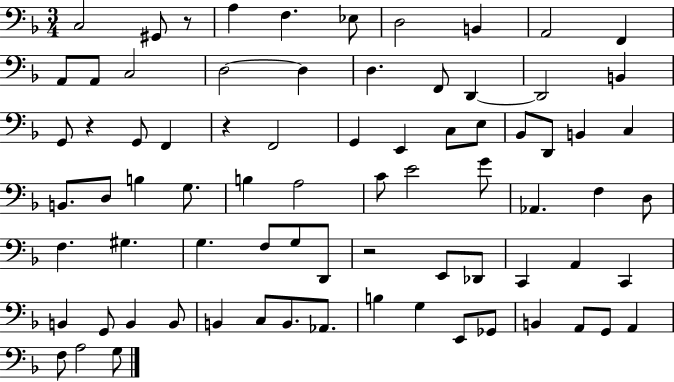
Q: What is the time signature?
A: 3/4